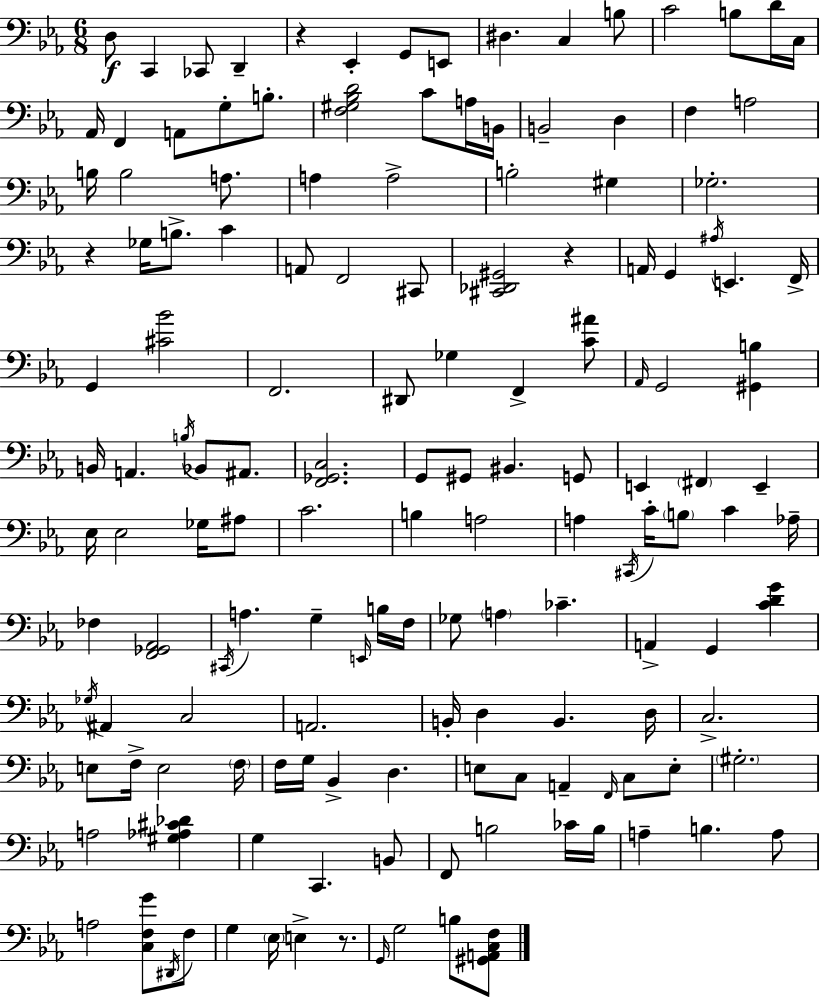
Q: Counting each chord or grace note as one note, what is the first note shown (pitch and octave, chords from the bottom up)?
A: D3